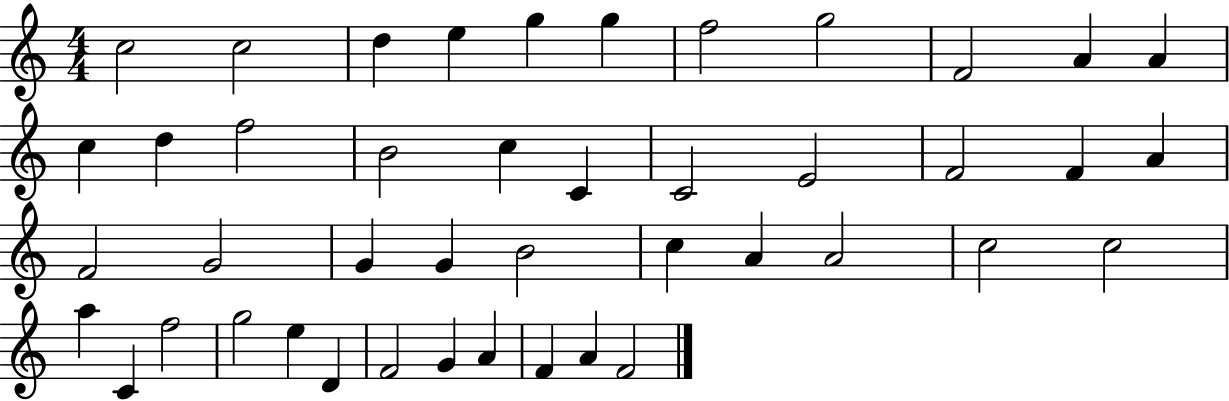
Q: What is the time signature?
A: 4/4